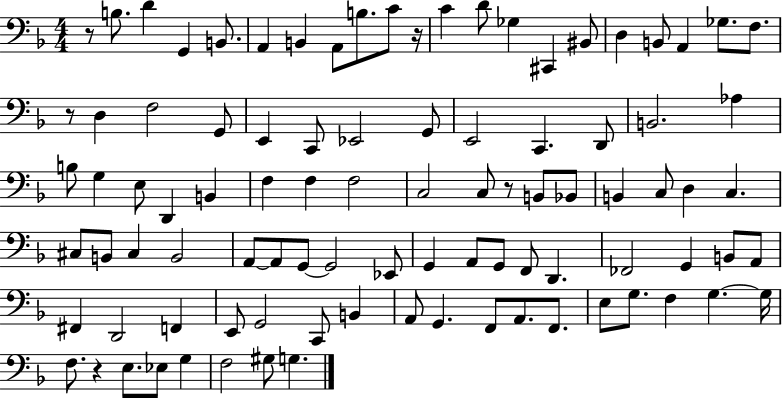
{
  \clef bass
  \numericTimeSignature
  \time 4/4
  \key f \major
  r8 b8. d'4 g,4 b,8. | a,4 b,4 a,8 b8. c'8 r16 | c'4 d'8 ges4 cis,4 bis,8 | d4 b,8 a,4 ges8. f8. | \break r8 d4 f2 g,8 | e,4 c,8 ees,2 g,8 | e,2 c,4. d,8 | b,2. aes4 | \break b8 g4 e8 d,4 b,4 | f4 f4 f2 | c2 c8 r8 b,8 bes,8 | b,4 c8 d4 c4. | \break cis8 b,8 cis4 b,2 | a,8~ a,8 g,8~ g,2 ees,8 | g,4 a,8 g,8 f,8 d,4. | fes,2 g,4 b,8 a,8 | \break fis,4 d,2 f,4 | e,8 g,2 c,8 b,4 | a,8 g,4. f,8 a,8. f,8. | e8 g8. f4 g4.~ g16 | \break f8. r4 e8. ees8 g4 | f2 gis8 g4. | \bar "|."
}